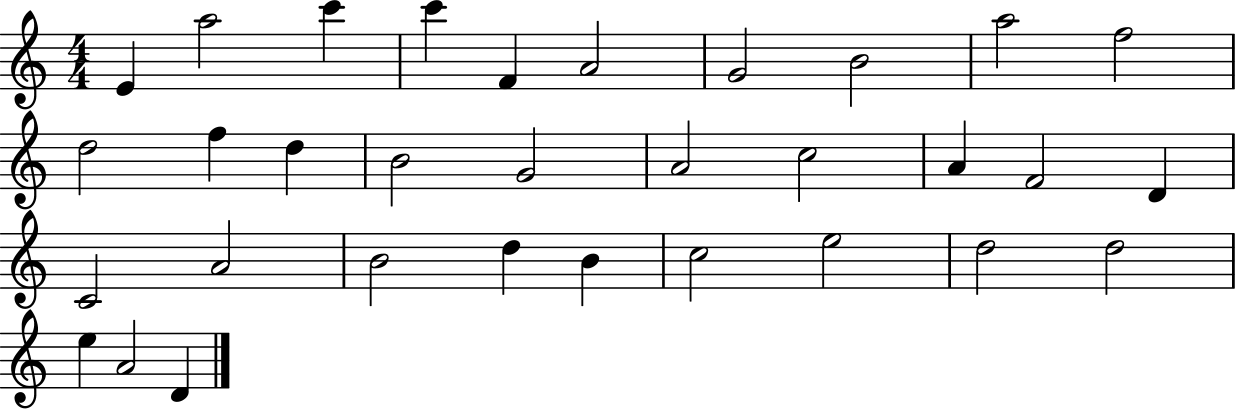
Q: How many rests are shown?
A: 0